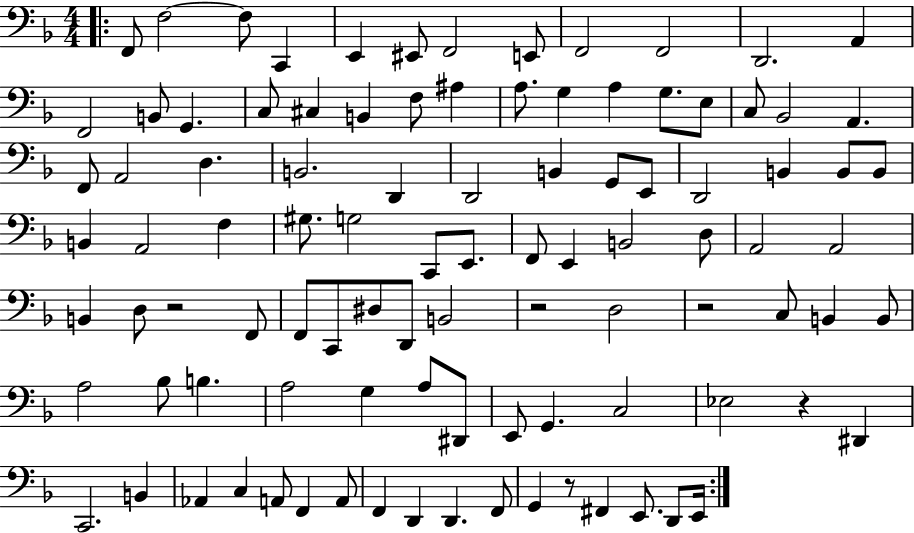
{
  \clef bass
  \numericTimeSignature
  \time 4/4
  \key f \major
  \repeat volta 2 { \bar ".|:" f,8 f2~ f8 c,4 | e,4 eis,8 f,2 e,8 | f,2 f,2 | d,2. a,4 | \break f,2 b,8 g,4. | c8 cis4 b,4 f8 ais4 | a8. g4 a4 g8. e8 | c8 bes,2 a,4. | \break f,8 a,2 d4. | b,2. d,4 | d,2 b,4 g,8 e,8 | d,2 b,4 b,8 b,8 | \break b,4 a,2 f4 | gis8. g2 c,8 e,8. | f,8 e,4 b,2 d8 | a,2 a,2 | \break b,4 d8 r2 f,8 | f,8 c,8 dis8 d,8 b,2 | r2 d2 | r2 c8 b,4 b,8 | \break a2 bes8 b4. | a2 g4 a8 dis,8 | e,8 g,4. c2 | ees2 r4 dis,4 | \break c,2. b,4 | aes,4 c4 a,8 f,4 a,8 | f,4 d,4 d,4. f,8 | g,4 r8 fis,4 e,8. d,8 e,16 | \break }
}